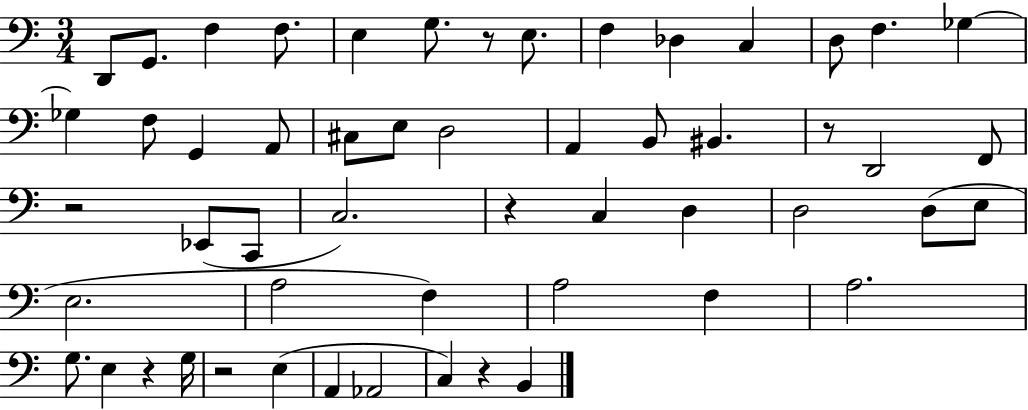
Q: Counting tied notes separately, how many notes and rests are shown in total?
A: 54